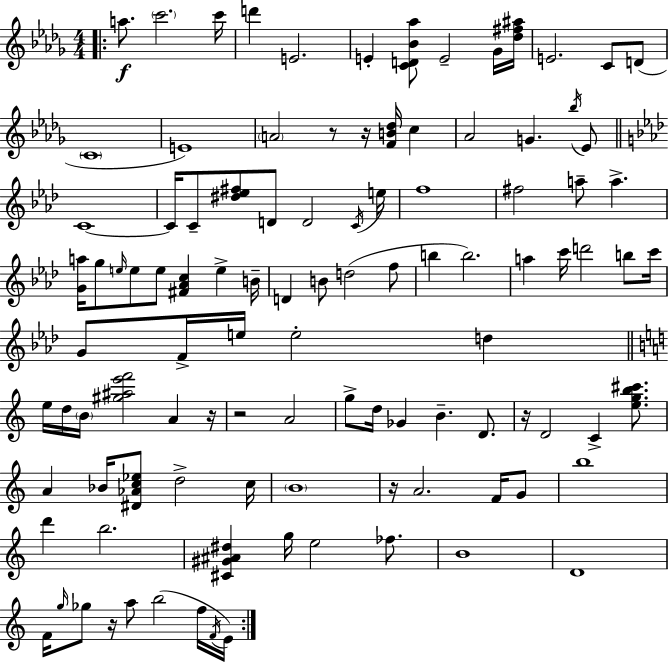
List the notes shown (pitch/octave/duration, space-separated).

A5/e. C6/h. C6/s D6/q E4/h. E4/q [C4,D4,Bb4,Ab5]/e E4/h Gb4/s [Db5,F#5,A#5]/s E4/h. C4/e D4/e C4/w E4/w A4/h R/e R/s [F4,B4,Db5]/s C5/q Ab4/h G4/q. {Bb5/s} Eb4/e C4/w C4/s C4/e [D#5,Eb5,F#5]/e D4/e D4/h {C4/s} E5/s F5/w F#5/h A5/e A5/q. [G4,A5]/s G5/e {E5/s} E5/e E5/e [F#4,Ab4,C5]/q E5/q B4/s D4/q B4/e D5/h F5/e B5/q B5/h. A5/q C6/s D6/h B5/e C6/s G4/e F4/s E5/s E5/h D5/q E5/s D5/s B4/s [G#5,A#5,E6,F6]/h A4/q R/s R/h A4/h G5/e D5/s Gb4/q B4/q. D4/e. R/s D4/h C4/q [E5,G5,B5,C#6]/e. A4/q Bb4/s [D#4,Ab4,C5,Eb5]/e D5/h C5/s B4/w R/s A4/h. F4/s G4/e B5/w D6/q B5/h. [C#4,G#4,A#4,D#5]/q G5/s E5/h Fb5/e. B4/w D4/w F4/s {G5/s} Gb5/e R/s A5/e B5/h F5/s {F4/s} E4/s